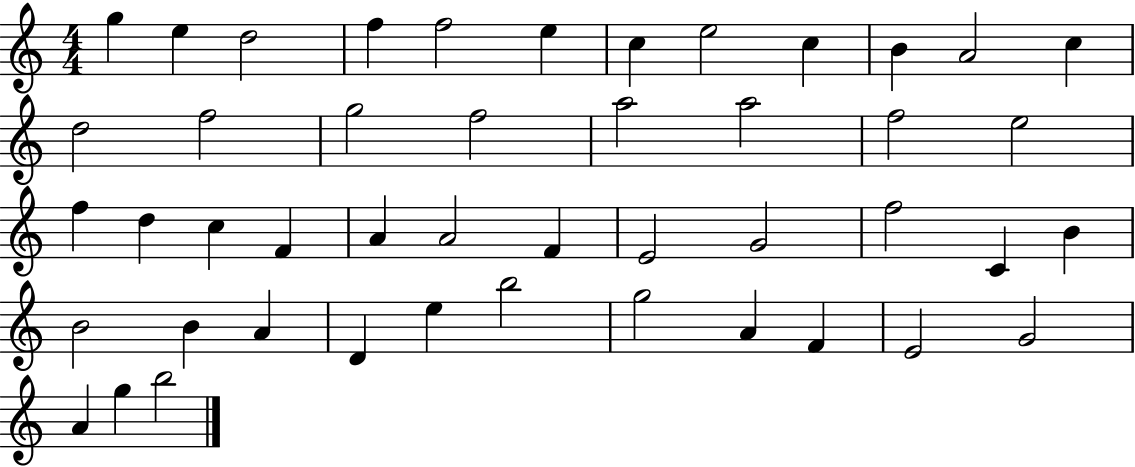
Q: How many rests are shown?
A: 0